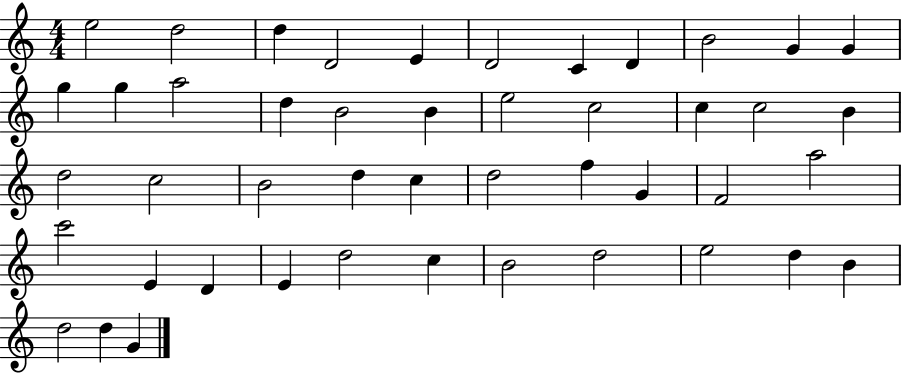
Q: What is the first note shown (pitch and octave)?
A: E5